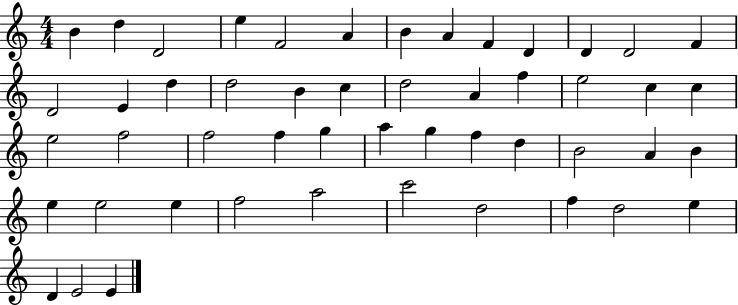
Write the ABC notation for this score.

X:1
T:
M:4/4
L:1/8
K:C
B2 d2 D4 | e2 F4 A2 | B2 A2 F2 D2 | D2 D4 F2 |
D4 E2 d2 | d4 B2 c2 | d4 A2 f2 | e4 c2 c2 |
e4 f4 | f4 f2 g2 | a2 g2 f2 d2 | B4 A2 B2 |
e2 e4 e2 | f4 a4 | c'4 d4 | f2 d4 e2 |
D2 E4 E2 |]